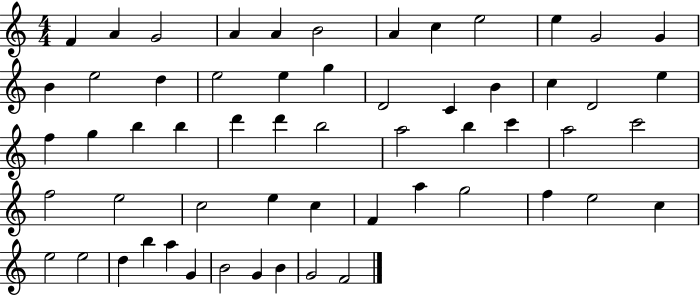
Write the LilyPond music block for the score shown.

{
  \clef treble
  \numericTimeSignature
  \time 4/4
  \key c \major
  f'4 a'4 g'2 | a'4 a'4 b'2 | a'4 c''4 e''2 | e''4 g'2 g'4 | \break b'4 e''2 d''4 | e''2 e''4 g''4 | d'2 c'4 b'4 | c''4 d'2 e''4 | \break f''4 g''4 b''4 b''4 | d'''4 d'''4 b''2 | a''2 b''4 c'''4 | a''2 c'''2 | \break f''2 e''2 | c''2 e''4 c''4 | f'4 a''4 g''2 | f''4 e''2 c''4 | \break e''2 e''2 | d''4 b''4 a''4 g'4 | b'2 g'4 b'4 | g'2 f'2 | \break \bar "|."
}